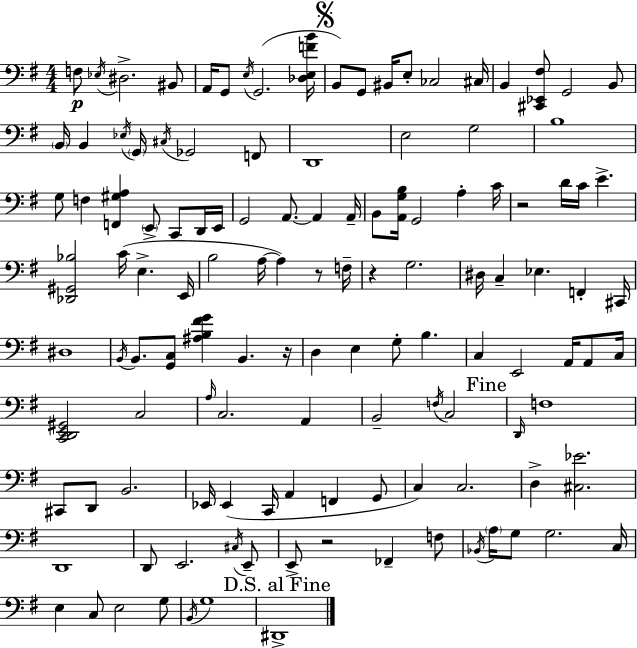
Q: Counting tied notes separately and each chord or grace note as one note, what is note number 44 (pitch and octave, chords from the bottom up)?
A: G2